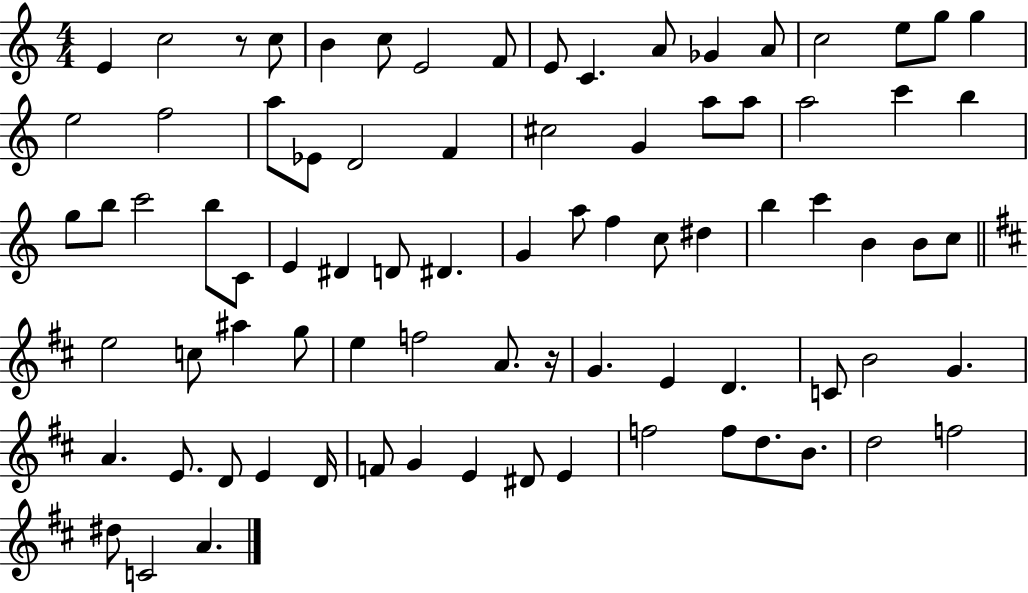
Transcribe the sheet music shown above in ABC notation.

X:1
T:
M:4/4
L:1/8
K:C
E2 c4 z c | B2 c E4 F | E C3 A _G2 A | c4 e g g2 |
e4 f4 | a _E D4 F2 | ^c4 G2 a a | a4 c'2 b2 |
g b c'4 b C | E2 ^D2 =D ^D3 | G2 a f2 c ^d2 | b2 c'2 B2 B c ||
K:Bm
e4 =c ^a2 g | e2 =f4 A3/2 z/2 | G3 E2 D3 | =C B4 G3 |
A3 E3/2 D E2 D/2 | =F G2 E2 ^D E2 | =f4 =f d3/2 B3/2 | d4 =f4 |
^d =C4 A3 |]